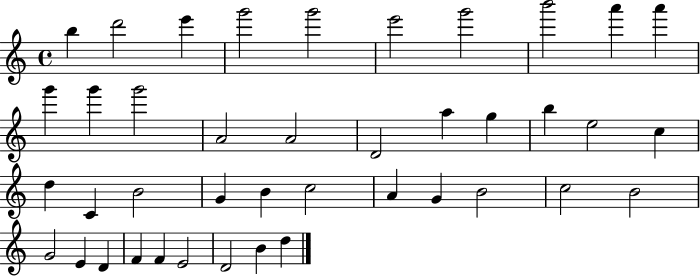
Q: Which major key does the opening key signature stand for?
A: C major